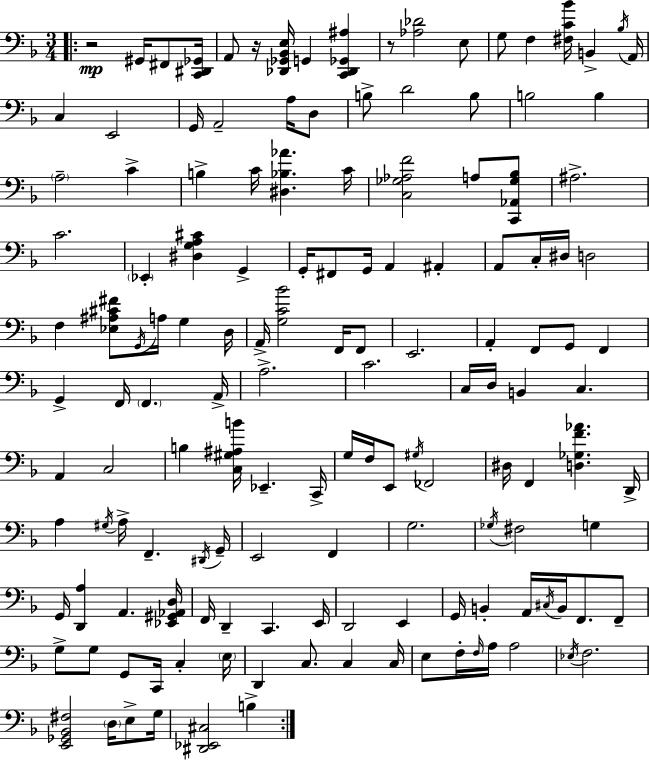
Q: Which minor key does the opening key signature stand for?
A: D minor